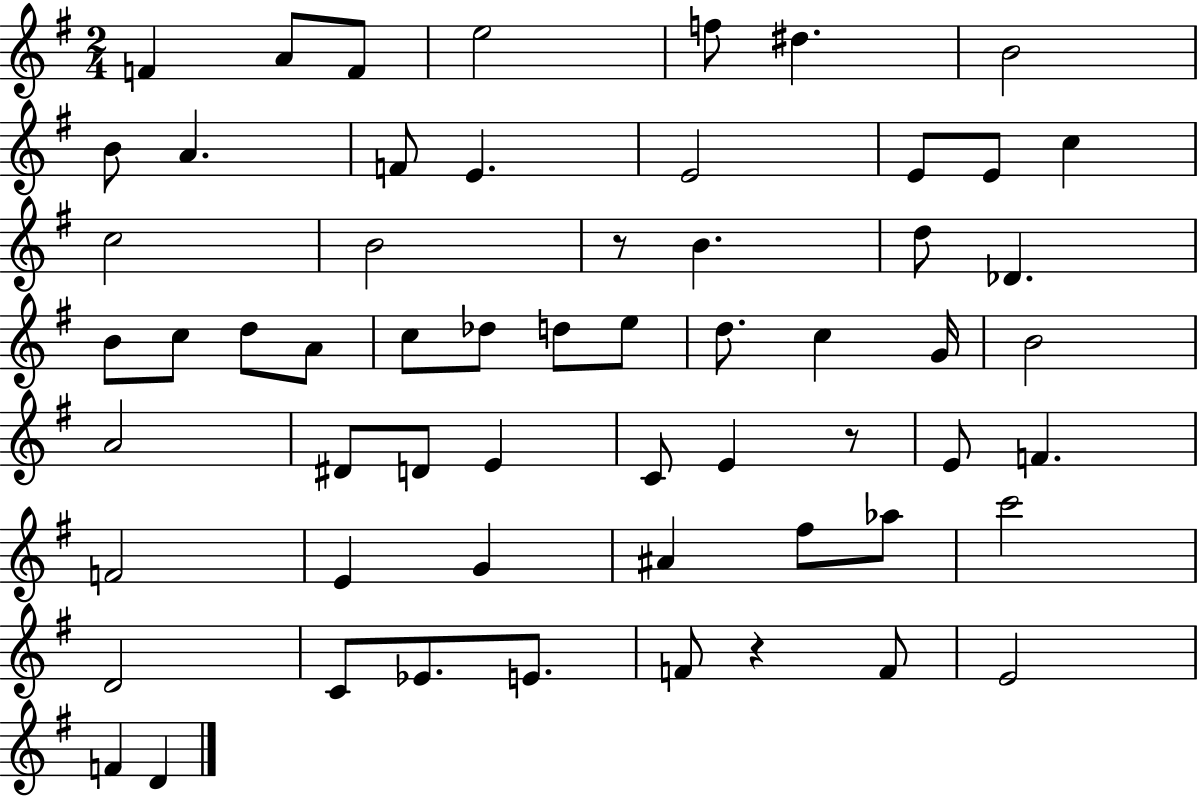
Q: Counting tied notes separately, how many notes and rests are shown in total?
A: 59